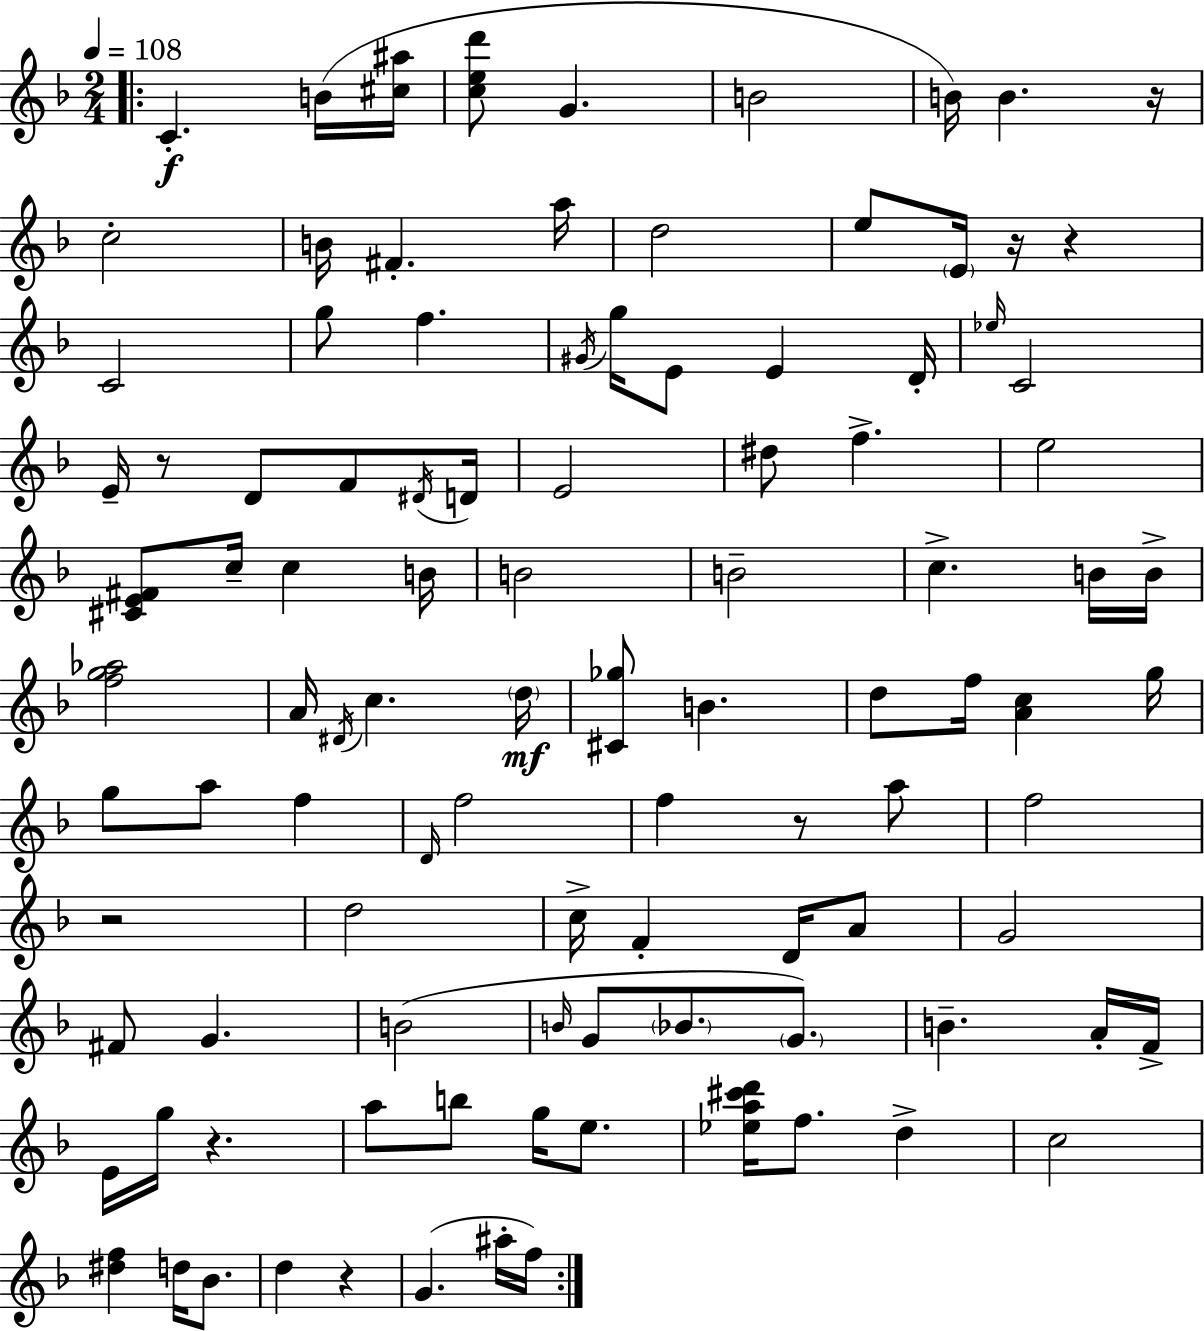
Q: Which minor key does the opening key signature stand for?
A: D minor